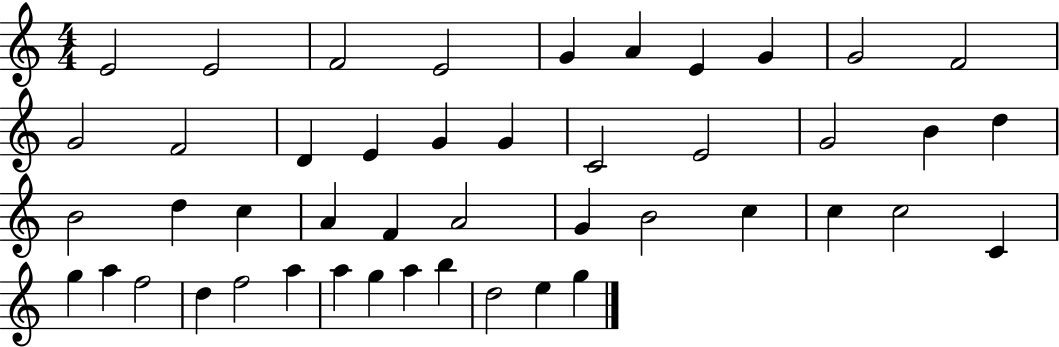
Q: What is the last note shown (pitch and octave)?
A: G5